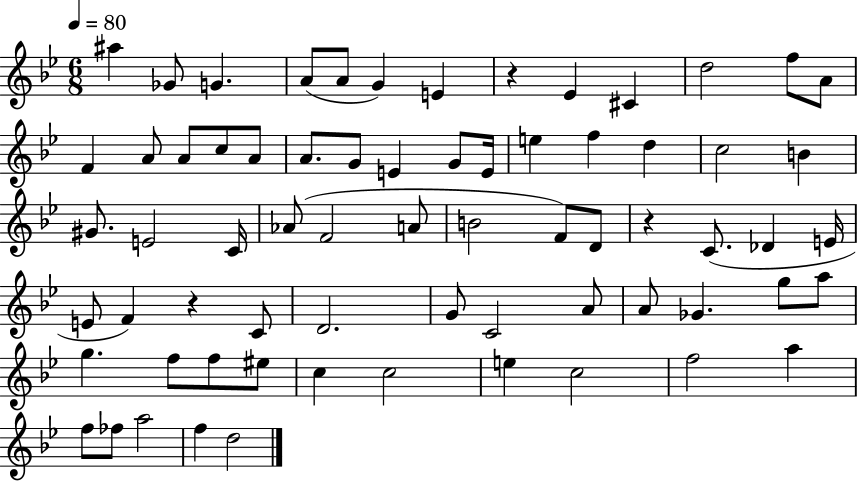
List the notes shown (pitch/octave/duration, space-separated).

A#5/q Gb4/e G4/q. A4/e A4/e G4/q E4/q R/q Eb4/q C#4/q D5/h F5/e A4/e F4/q A4/e A4/e C5/e A4/e A4/e. G4/e E4/q G4/e E4/s E5/q F5/q D5/q C5/h B4/q G#4/e. E4/h C4/s Ab4/e F4/h A4/e B4/h F4/e D4/e R/q C4/e. Db4/q E4/s E4/e F4/q R/q C4/e D4/h. G4/e C4/h A4/e A4/e Gb4/q. G5/e A5/e G5/q. F5/e F5/e E#5/e C5/q C5/h E5/q C5/h F5/h A5/q F5/e Fb5/e A5/h F5/q D5/h